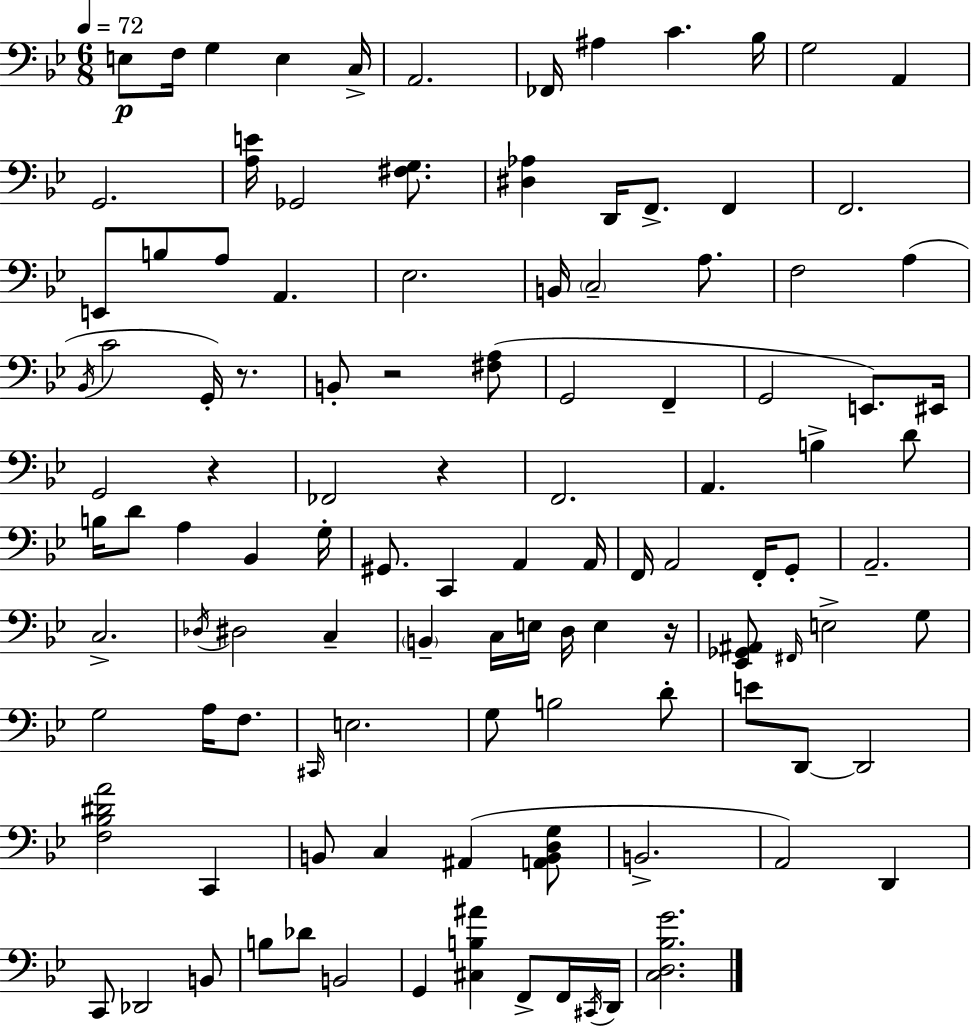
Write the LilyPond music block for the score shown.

{
  \clef bass
  \numericTimeSignature
  \time 6/8
  \key bes \major
  \tempo 4 = 72
  e8\p f16 g4 e4 c16-> | a,2. | fes,16 ais4 c'4. bes16 | g2 a,4 | \break g,2. | <a e'>16 ges,2 <fis g>8. | <dis aes>4 d,16 f,8.-> f,4 | f,2. | \break e,8 b8 a8 a,4. | ees2. | b,16 \parenthesize c2-- a8. | f2 a4( | \break \acciaccatura { bes,16 } c'2 g,16-.) r8. | b,8-. r2 <fis a>8( | g,2 f,4-- | g,2 e,8.) eis,16 | \break g,2 r4 | fes,2 r4 | f,2. | a,4. b4-> d'8 | \break b16 d'8 a4 bes,4 g16-. | gis,8. c,4 a,4 a,16 | f,16 a,2 f,16-. g,8-. | a,2.-- | \break c2.-> | \acciaccatura { des16 } dis2 c4-- | \parenthesize b,4-- c16 e16 d16 e4 r16 | <ees, ges, ais,>8 \grace { fis,16 } e2-> g8 | \break g2 a16 f8. | \grace { cis,16 } e2. | g8 b2 d'8-. | e'8 d,8~ d,2 | \break <f bes dis' a'>2 c,4 | b,8 c4 ais,4( <a, b, d g>8 | b,2.-> | a,2) d,4 | \break c,8 des,2 b,8 | b8 des'8 b,2 | g,4 <cis b ais'>4 f,8-> f,16 \acciaccatura { cis,16 } d,16 | <c d bes g'>2. | \break \bar "|."
}